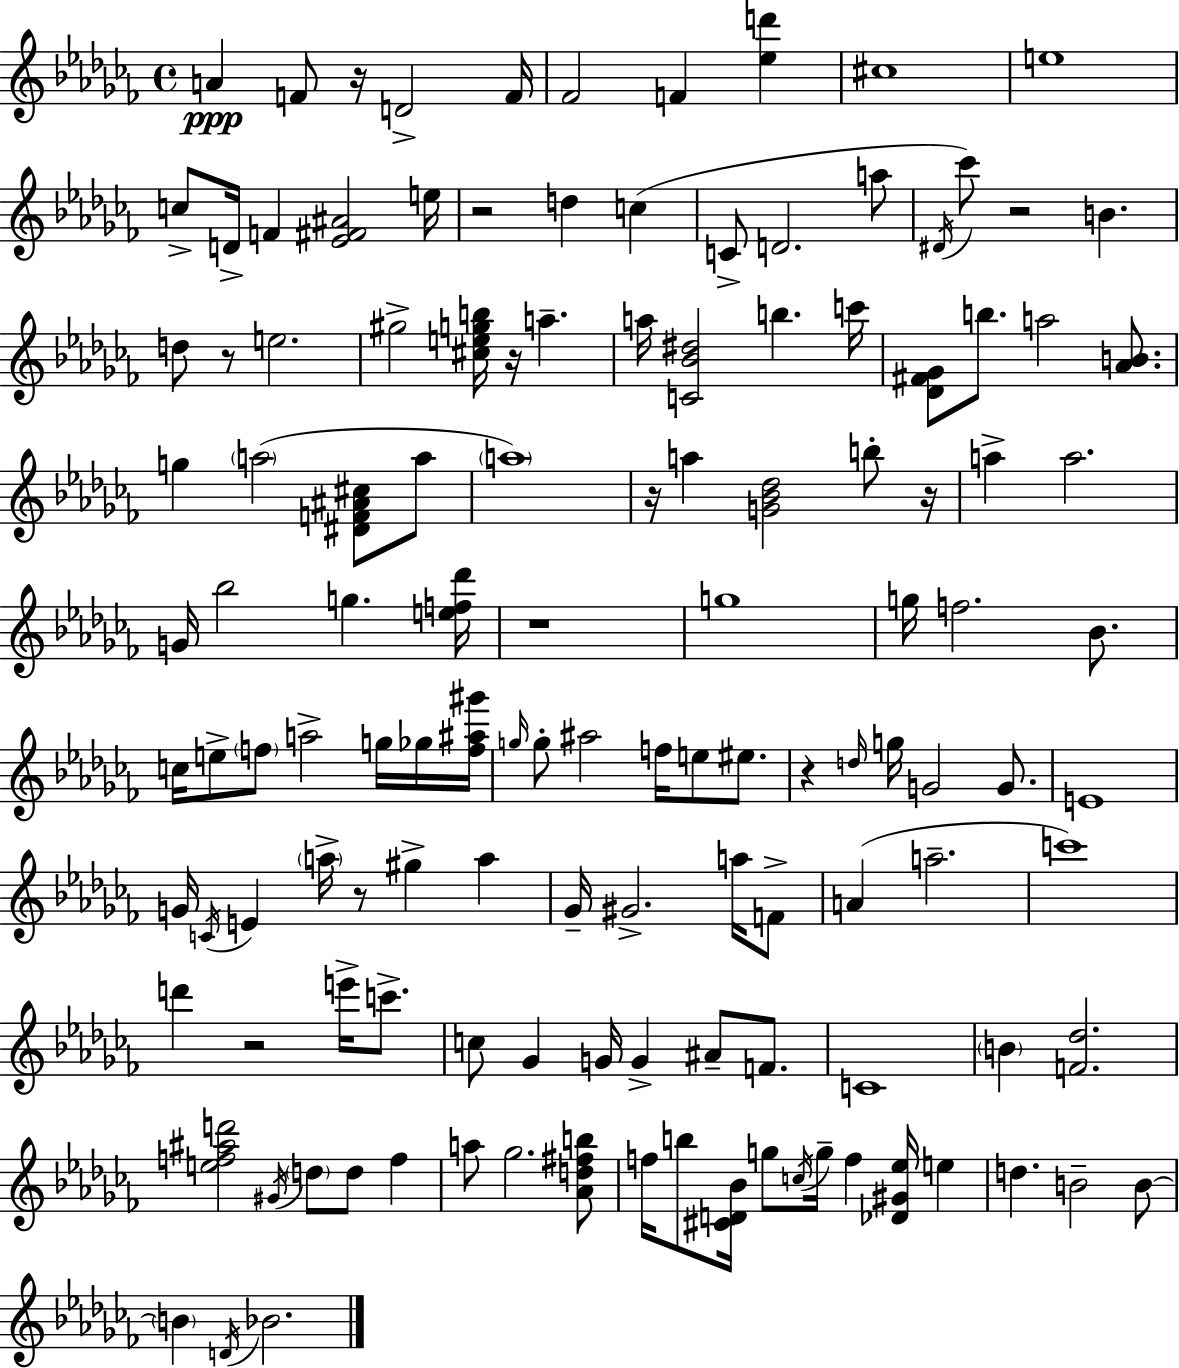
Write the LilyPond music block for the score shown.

{
  \clef treble
  \time 4/4
  \defaultTimeSignature
  \key aes \minor
  a'4\ppp f'8 r16 d'2-> f'16 | fes'2 f'4 <ees'' d'''>4 | cis''1 | e''1 | \break c''8-> d'16-> f'4 <ees' fis' ais'>2 e''16 | r2 d''4 c''4( | c'8-> d'2. a''8 | \acciaccatura { dis'16 }) ces'''8 r2 b'4. | \break d''8 r8 e''2. | gis''2-> <cis'' e'' g'' b''>16 r16 a''4.-- | a''16 <c' bes' dis''>2 b''4. c'''16 | <des' fis' ges'>8 b''8. a''2 <aes' b'>8. | \break g''4 \parenthesize a''2( <dis' f' ais' cis''>8 a''8 | \parenthesize a''1) | r16 a''4 <g' bes' des''>2 b''8-. r16 | a''4-> a''2. | \break g'16 bes''2 g''4. <e'' f'' des'''>16 | r1 | g''1 | g''16 f''2. bes'8. | \break c''16 e''8-> \parenthesize f''8 a''2-> g''16 ges''16 <f'' ais'' gis'''>16 | \grace { g''16 } g''8-. ais''2 f''16 e''8 eis''8. | r4 \grace { d''16 } g''16 g'2 g'8. | e'1 | \break g'16 \acciaccatura { c'16 } e'4 \parenthesize a''16-> r8 gis''4-> a''4 | ges'16-- gis'2.-> a''16 f'8-> | a'4( a''2.-- | c'''1) | \break d'''4 r2 e'''16-> c'''8.-> | c''8 ges'4 g'16 g'4-> ais'8-- f'8. | c'1 | \parenthesize b'4 <f' des''>2. | \break <e'' f'' ais'' d'''>2 \acciaccatura { gis'16 } \parenthesize d''8 d''8 f''4 | a''8 ges''2. <aes' d'' fis'' b''>8 | f''16 b''8 <cis' d' bes'>16 g''8 \acciaccatura { c''16 } g''16-- f''4 <des' gis' ees''>16 e''4 | d''4. b'2-- b'8~ | \break \parenthesize b'4 \acciaccatura { d'16 } bes'2. | \bar "|."
}